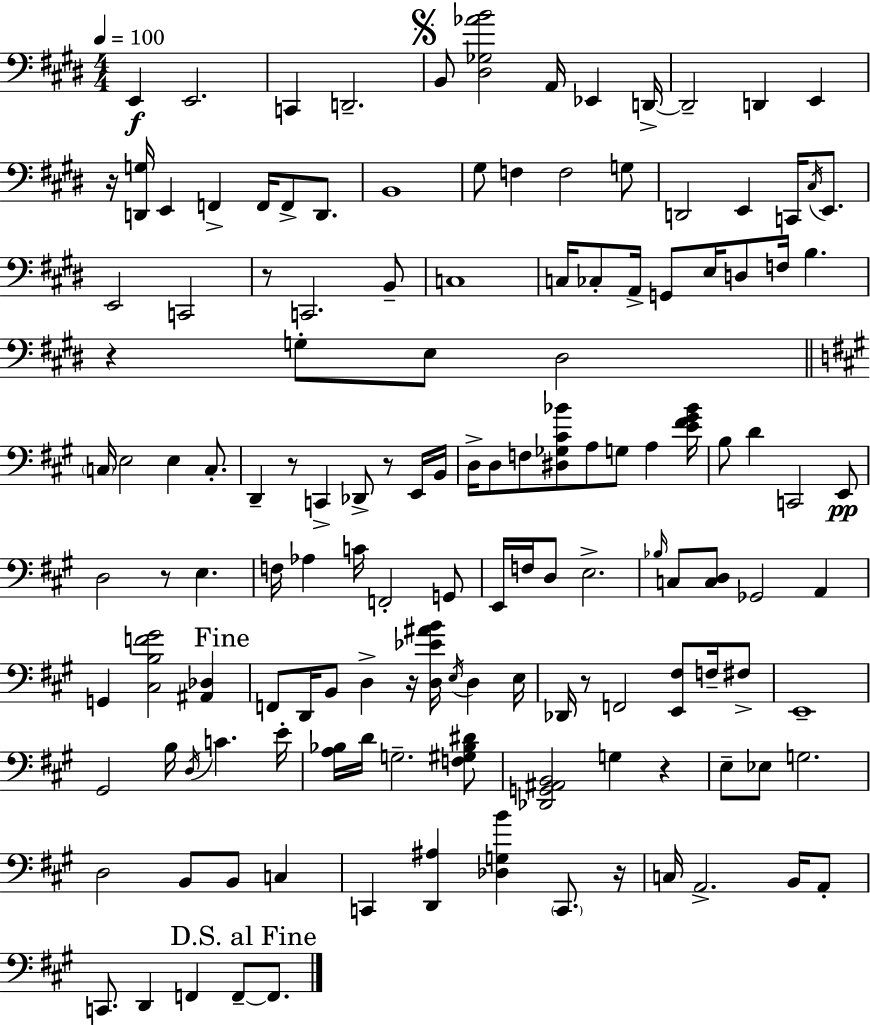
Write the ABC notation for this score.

X:1
T:
M:4/4
L:1/8
Q:1/4=100
K:E clef=bass
!f!E,,2 E,,6 | =C,,2 !tenuto!=D,,6 !segno!| B,, [D,_G,_AB]4 =A,,/2 _E,,2 !accent!=D,,/2- | !tenuto!=D,,4 =D,,2 E,,2 |
z/2 [=D,,=G,]/2 E,,2 !accent!=F,,2 =F,,/2 !accent!=F,, =D,,3/2 | B,,8 | G, =F,2 =F,4 =G, | =D,,4 E,,2 =C,,/2 {/^C,/2} E,,3/2 |
E,,4 =C,,4 | z =C,,6 !tenuto!B,, | =C,8 | =C,/2 ._C, !accent!A,,/2 =G,, E,/2 =D, =F,/2 B,3 |
z2 .=G, E, D,4 ||
K:A clef=bass
=C,/2 E,4 E,2 .=C,3/2 | !tenuto!D,,2 z !accent!=C,,2 !accent!_D,, z E,,/2 B,,/2 | !accent!D,/2 D, =F, [^D,_G,C_B] A, =G, A,2 [E^F^G_B]/2 | B, D2 =C,,4 !pp!E,, |
D,4 z E,3 | =F,/2 _A,2 =C/2 .=F,,4 =G,, | E,,/2 =F,/2 D, !accent!E,6 | {_B,/2} =C, [=C,D,] _G,,4 A,,2 |
=G,,2 [C,B,=F^G]4 [^A,,_D,]2 "^Fine"| =F,, D,,/2 B,, !accent!D,2 z/2 [D,_E^AB]/2 {/=E,/2} D,2 =E,/2 | _D,,/2 z =F,,4 [E,,^F,] !tenuto!=F,/2 !accent!^F, | !tenuto!E,,8 |
G,,4 B,/2 {/D,/2} =C3 .E/2 | [A,_B,]/2 D/2 !tenuto!=G,6 [=F,^G,_B,^D] | [_D,,=G,,^A,,B,,]4 =G,2 z2 | !tenuto!E, _E, =G,6 |
D,4 B,, B,, =C,2 | =C,,2 [D,,^A,]2 [_D,=G,B]2 =C,,3/2 z/2 | =C,/2 !accent!A,,6 B,,/2 .A,, | =C,,3/2 D,,2 =F,,2 !tenuto!=F,,- =F,,3/2 "^D.S. al Fine"|]